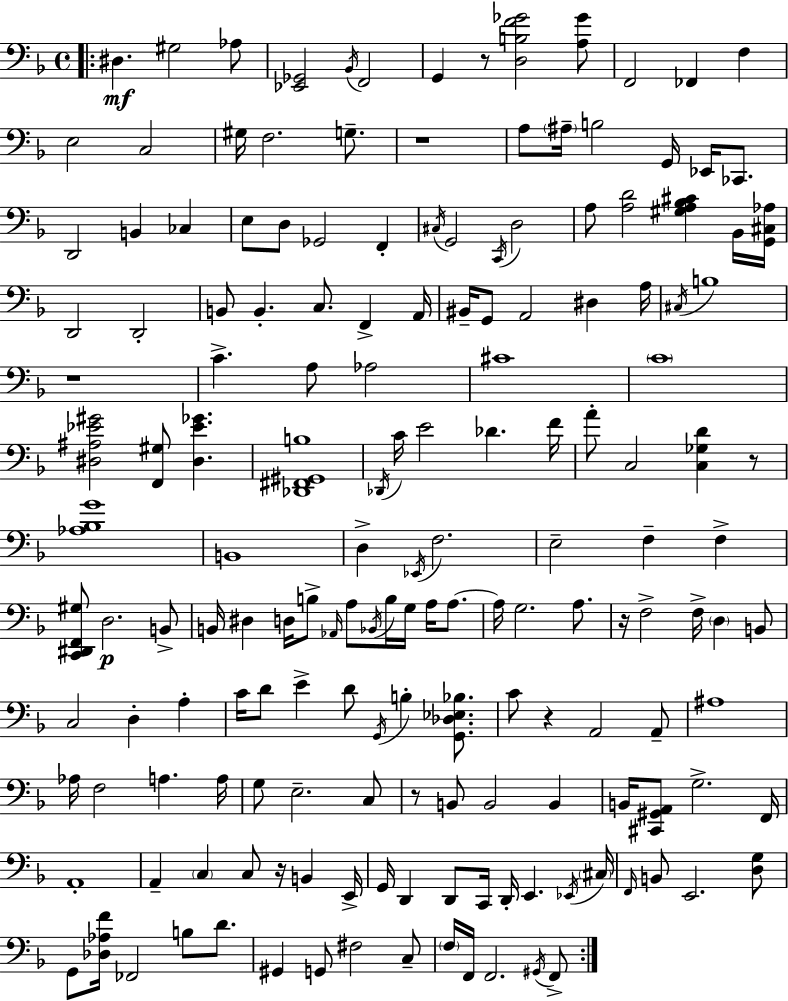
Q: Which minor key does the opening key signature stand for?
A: D minor